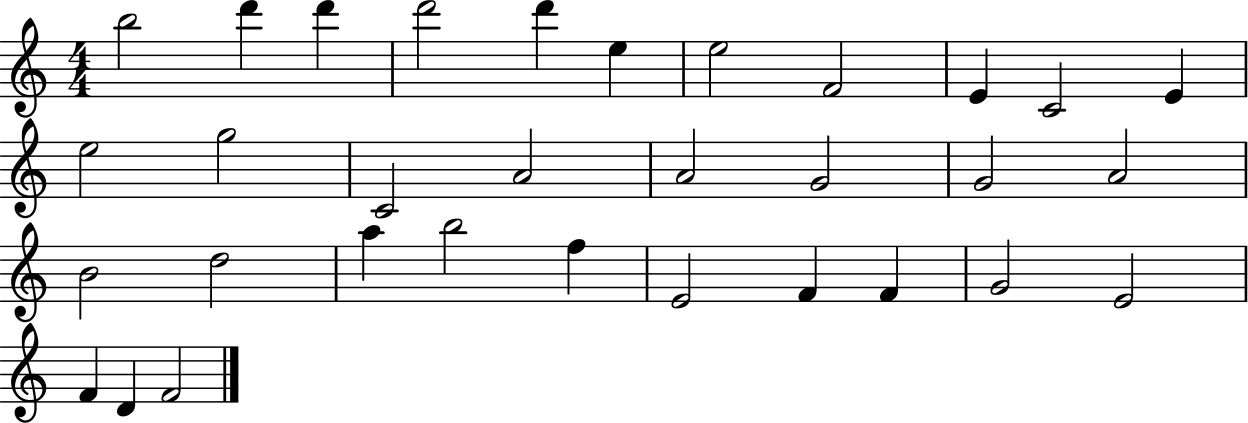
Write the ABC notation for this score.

X:1
T:
M:4/4
L:1/8
K:C
b4 d'2 d'2 | d'4 d'2 e2 | e4 F4 | E2 C4 E2 |
e4 g4 | C4 A4 | A4 G4 | G4 A4 |
B4 d4 | a2 b4 f2 | E4 F2 F2 | G4 E4 |
F2 D2 F4 |]